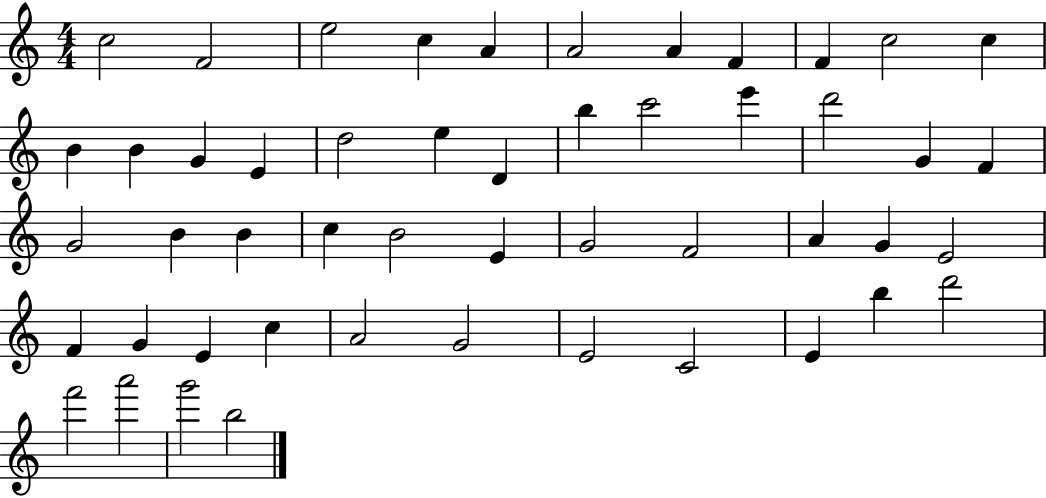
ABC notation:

X:1
T:
M:4/4
L:1/8
K:C
c4 F4 | e4 c2 A2 | A4 A2 F2 | F2 c4 c2 |
B2 B2 G2 E2 | d4 e2 D2 | b2 c'4 e'2 | d'4 G2 F2 |
G4 B2 B2 | c2 B4 E2 | G4 F4 | A2 G2 E4 |
F2 G2 E2 c2 | A4 G4 | E4 C4 | E2 b2 d'4 |
f'4 a'4 | g'4 b4 |]